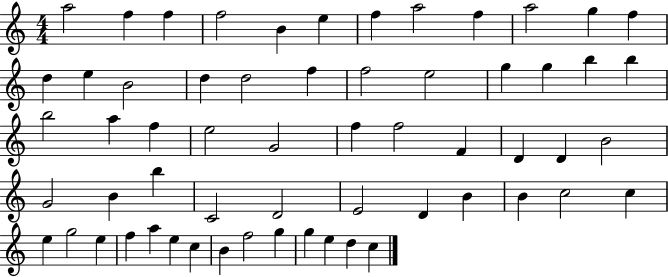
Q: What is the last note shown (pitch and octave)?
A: C5